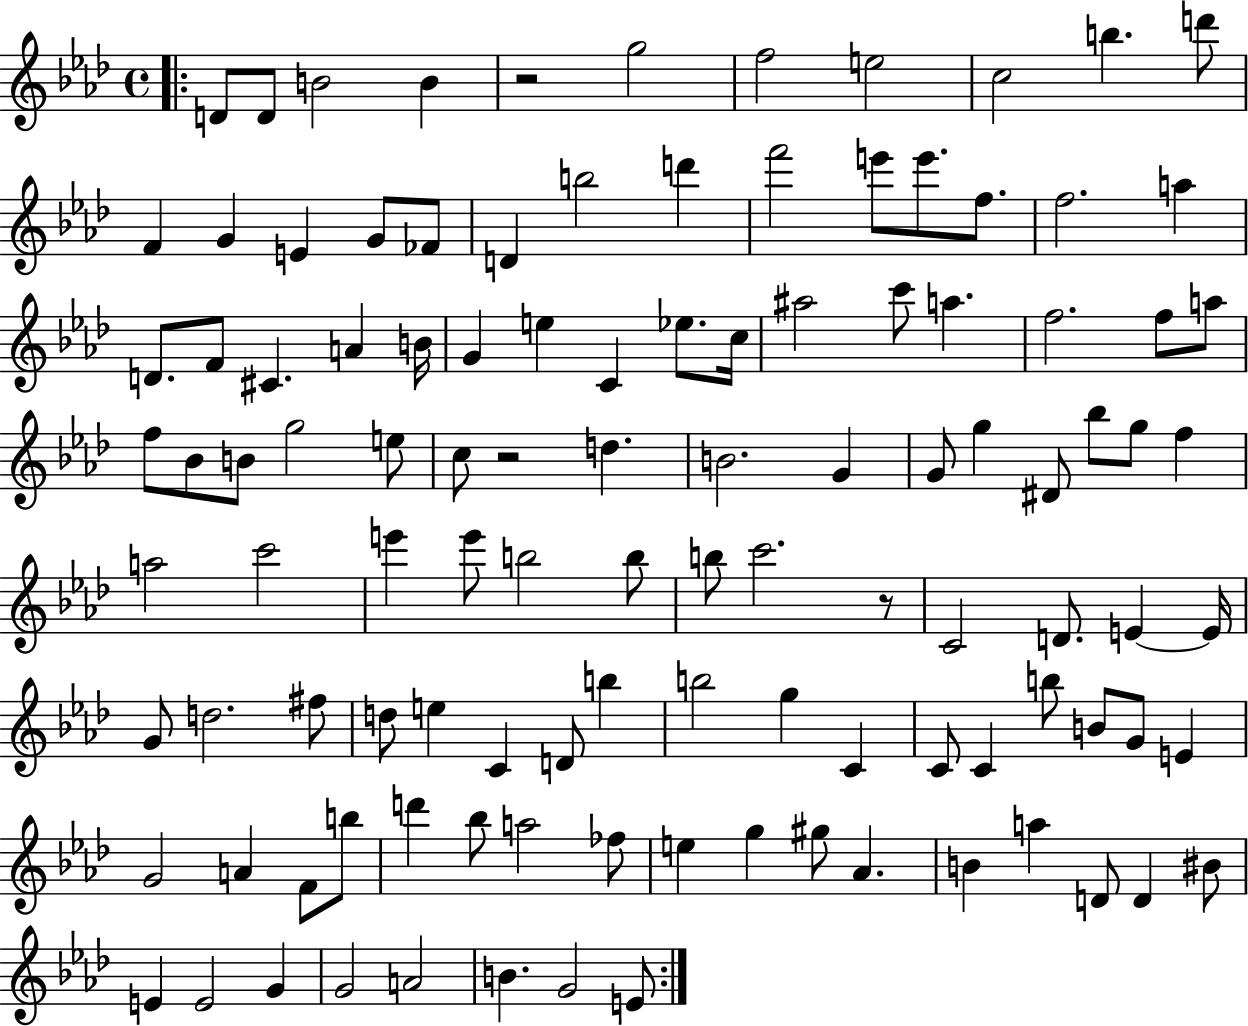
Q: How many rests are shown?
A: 3